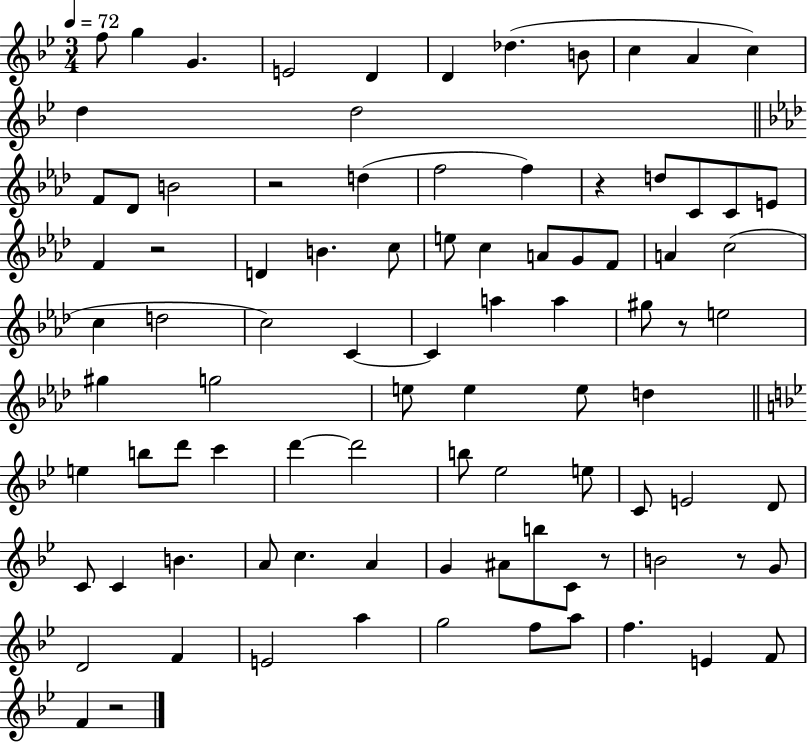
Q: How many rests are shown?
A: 7